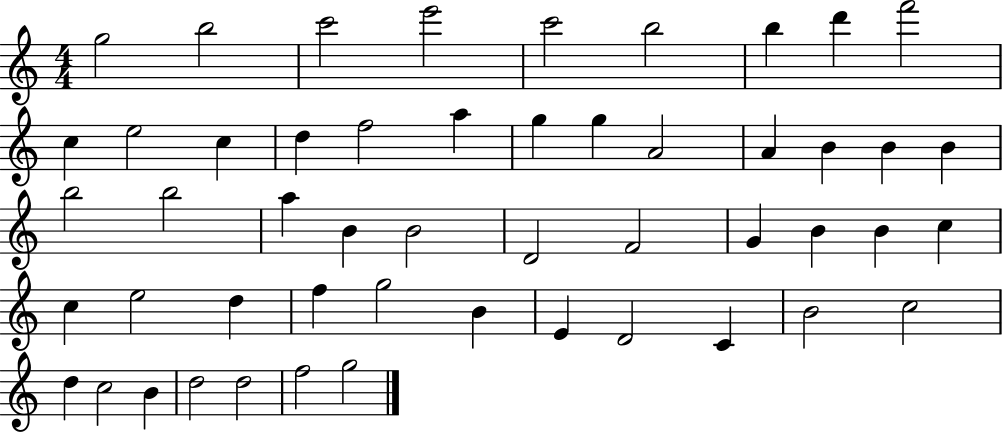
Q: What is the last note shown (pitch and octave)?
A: G5